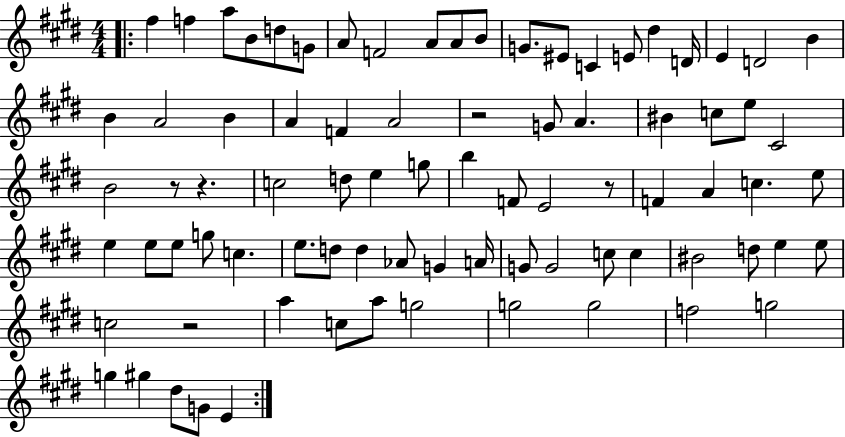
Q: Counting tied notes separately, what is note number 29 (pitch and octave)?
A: B#4